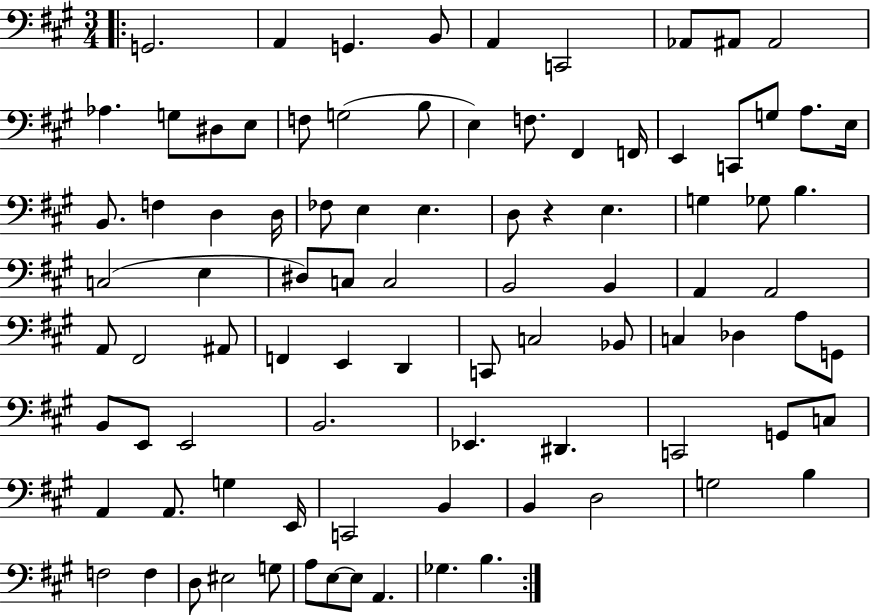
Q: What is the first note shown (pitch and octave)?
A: G2